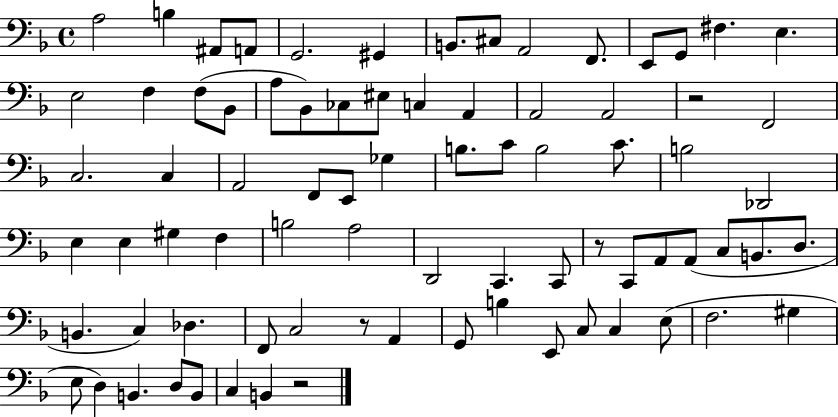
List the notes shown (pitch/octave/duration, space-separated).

A3/h B3/q A#2/e A2/e G2/h. G#2/q B2/e. C#3/e A2/h F2/e. E2/e G2/e F#3/q. E3/q. E3/h F3/q F3/e Bb2/e A3/e Bb2/e Cb3/e E#3/e C3/q A2/q A2/h A2/h R/h F2/h C3/h. C3/q A2/h F2/e E2/e Gb3/q B3/e. C4/e B3/h C4/e. B3/h Db2/h E3/q E3/q G#3/q F3/q B3/h A3/h D2/h C2/q. C2/e R/e C2/e A2/e A2/e C3/e B2/e. D3/e. B2/q. C3/q Db3/q. F2/e C3/h R/e A2/q G2/e B3/q E2/e C3/e C3/q E3/e F3/h. G#3/q E3/e D3/q B2/q. D3/e B2/e C3/q B2/q R/h